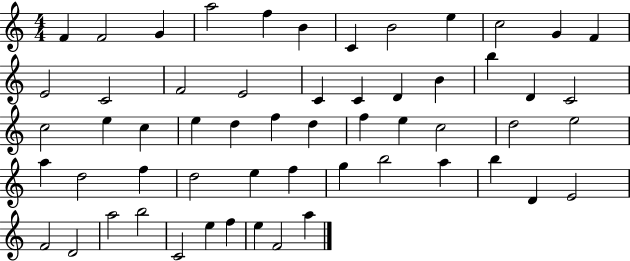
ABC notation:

X:1
T:
M:4/4
L:1/8
K:C
F2 F4 G2 | a4 f2 B2 | C2 B4 e2 | c4 G2 F2 |
E4 C4 | F4 E4 | C2 C2 D2 B2 | b2 D2 C4 |
c4 e2 c2 | e2 d2 f2 d2 | f2 e2 c4 | d4 e4 |
a2 d4 f2 | d4 e2 f2 | g2 b4 a2 | b2 D2 E4 |
F4 D4 | a4 b4 | C4 e2 f2 | e2 F4 a2 |]